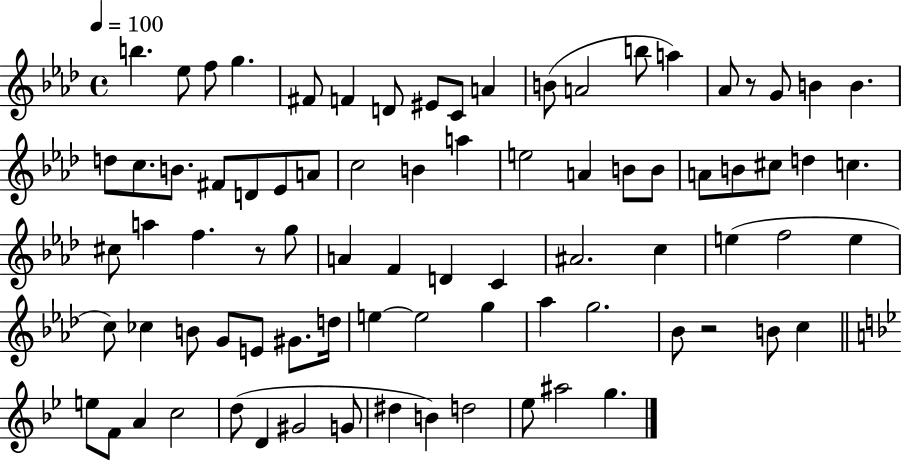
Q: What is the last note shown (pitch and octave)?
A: G5